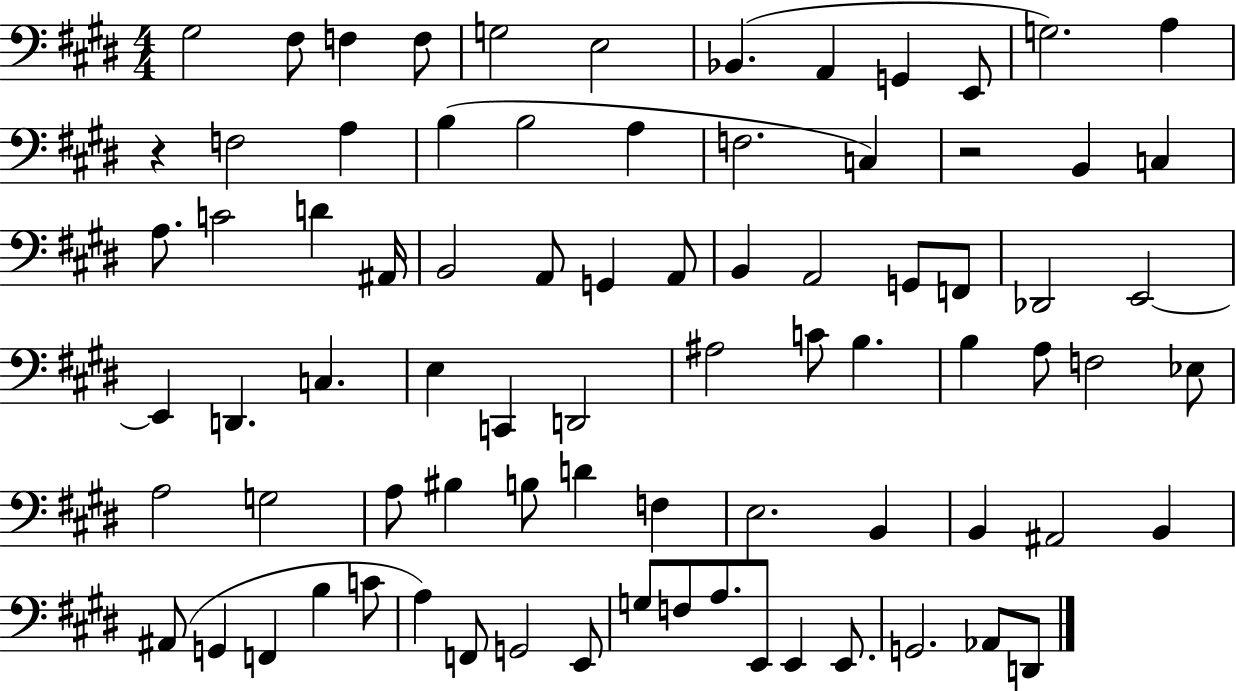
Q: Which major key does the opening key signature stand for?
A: E major